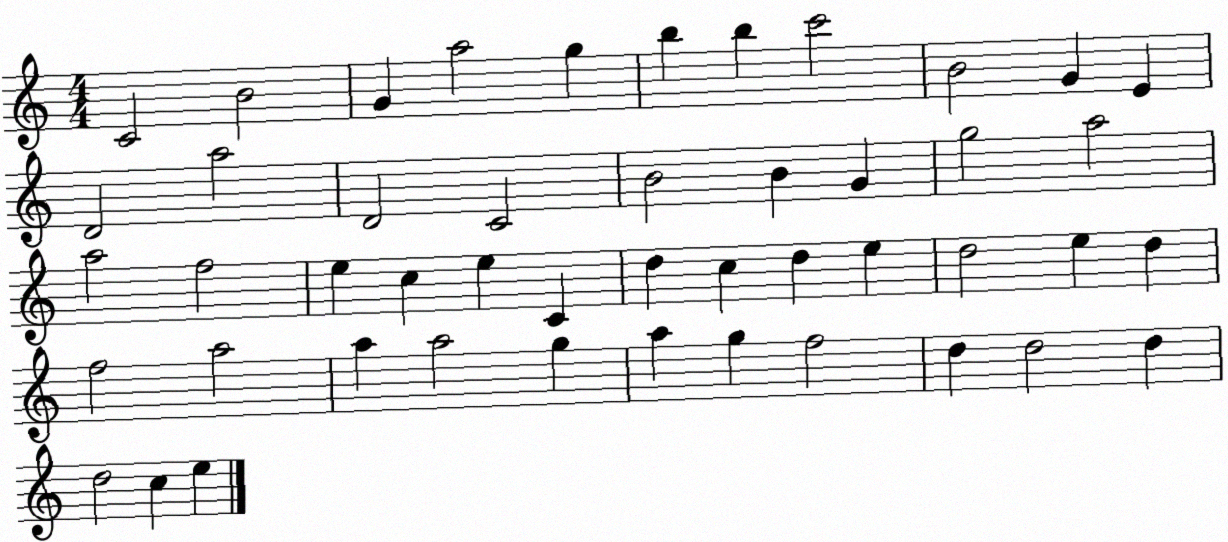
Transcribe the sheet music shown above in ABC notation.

X:1
T:
M:4/4
L:1/8
K:C
C4 B4 | G2 a4 g2 | b2 b2 c'4 | B4 G2 E2 |
D4 a4 | D4 C4 | B4 B2 G2 | g4 a4 |
a4 f4 | e2 c2 e2 C2 | d2 c2 d2 e2 | d4 e2 d2 |
f4 a4 | a2 a4 g2 | a2 g2 f4 | d2 d4 d2 |
d4 c2 e2 |]